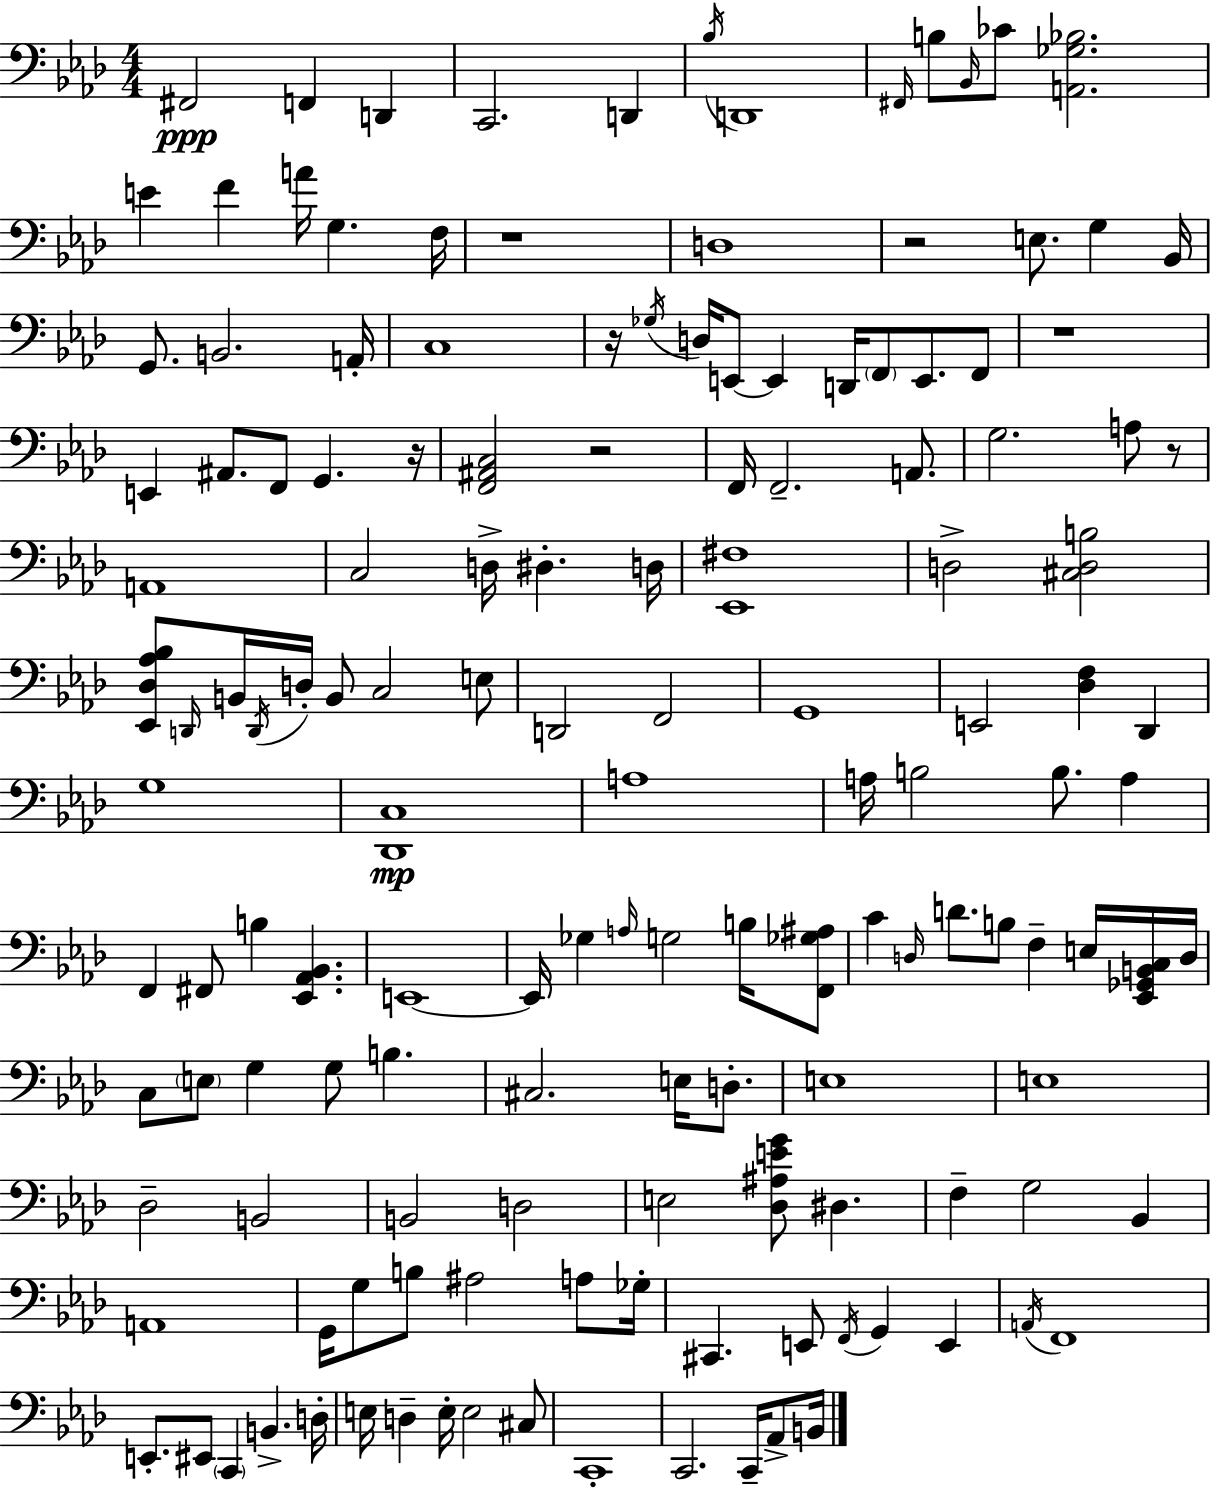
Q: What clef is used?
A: bass